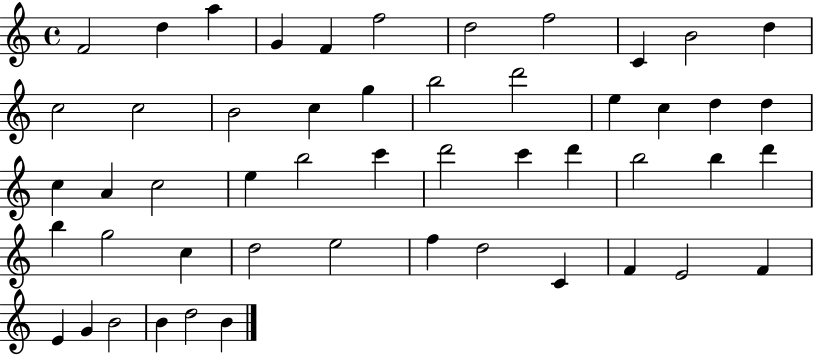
F4/h D5/q A5/q G4/q F4/q F5/h D5/h F5/h C4/q B4/h D5/q C5/h C5/h B4/h C5/q G5/q B5/h D6/h E5/q C5/q D5/q D5/q C5/q A4/q C5/h E5/q B5/h C6/q D6/h C6/q D6/q B5/h B5/q D6/q B5/q G5/h C5/q D5/h E5/h F5/q D5/h C4/q F4/q E4/h F4/q E4/q G4/q B4/h B4/q D5/h B4/q